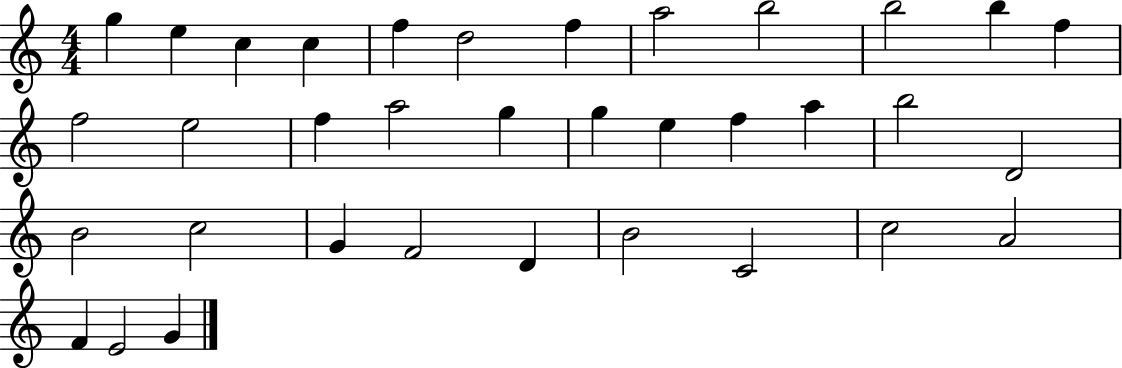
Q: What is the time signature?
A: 4/4